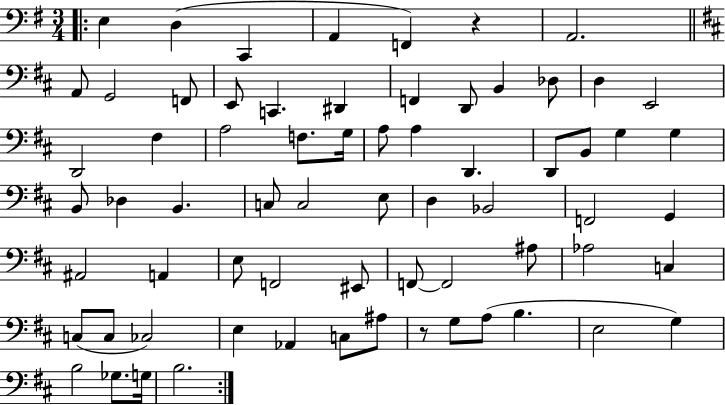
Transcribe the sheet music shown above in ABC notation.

X:1
T:
M:3/4
L:1/8
K:G clef=bass
|: E,2 (D,2 C,,2 | A,,2 =F,,2) z2 | A,,6 ||
K:Bm clef=bass
A,, G,,4 =F,, | E,, =C,,3 ^D,,2 | =F,,2 D,, B,,2 _D, | D,2 E,,4 |
D,,4 F,2 | A,4 =F,3/2 G,/2 | A, A,2 D,,3 | D,, B,, G,2 G,2 |
B,, _D,2 B,,3 | =C, =C,4 E, | D,2 _B,,4 | =F,,4 G,,2 |
^A,,4 =A,,2 | E, =F,,4 ^E,, | =F,,- =F,,4 ^A, | _A,4 =C,2 |
(=C, =C, _C,4) | E,2 _A,,2 =C, ^A, | z G, (A, B,3 | E,4 G,2) |
B,4 _G,3/2 =G,/2 | B,6 :|